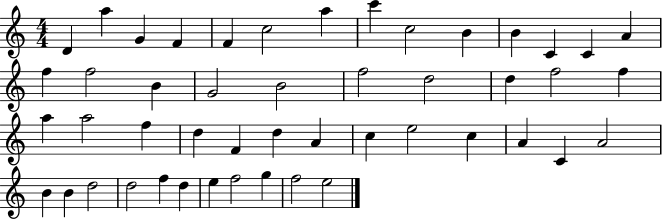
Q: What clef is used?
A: treble